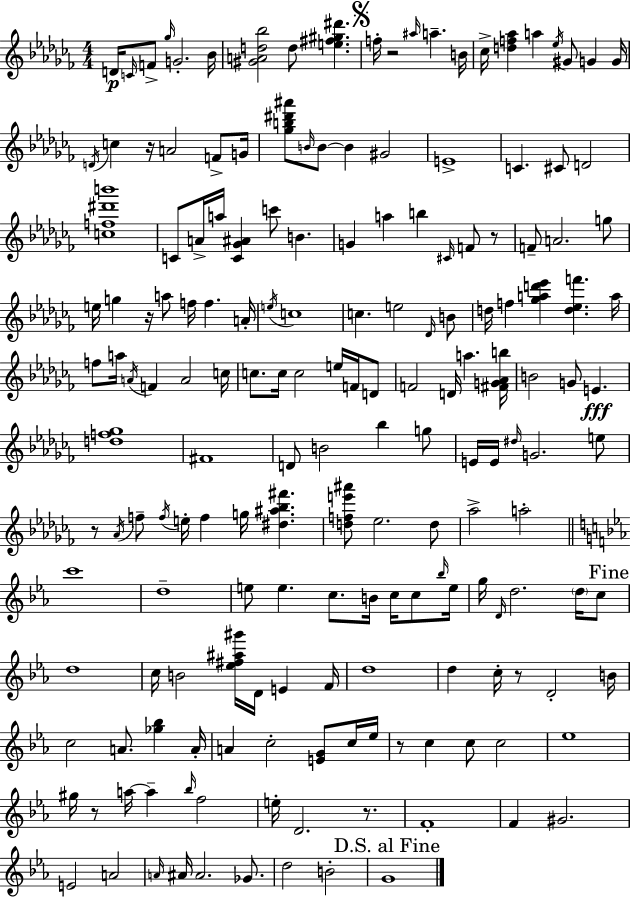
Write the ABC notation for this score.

X:1
T:
M:4/4
L:1/8
K:Abm
!p!=D/2 {=C/2} !accent!=F {g/2} .=G6 B/2 | [^G=A=db]4 =d [=e^f^g^d']3 !segno!| .=f/2 z4 {^a/2} !tenuto!=a3 =B/2 | !accent!c/2 [=d=fa]2 =a2 {/e/2} ^G =G2 =G/2 |
{/=D/2} =c2 z/2 =A4 !accent!=F =G/2 | [g=b^d'^a'] {=B/2} =B- =B2 ^G4 | !accent!=E8 | =C3 ^C =D4 |
[=c=f^d'=b']8 | =C !accent!=A/2 =a/2 [=CG^A]2 =c' =B3 | =G2 =a2 =b2 {^C/2} =F z | !tenuto!=F =A6 =g |
=e/2 =g2 z/2 =a =f/2 =f3 .=A/2 | {/=e/2} =c8 | =c3 =e4 {D/2} =B | =d/2 =f2 [g=a=d'e']2 [=de=f']3 =a/2 |
=f =a/2 {/=A/2} =F2 =A4 =c/2 | =c3/2 =c/2 =c4 =e/2 =F/2 =D | =F4 =D/2 =a3 [^F=G_A=b]/2 | =B4 =G !fff!=E3 |
[=d=fg]8 | ^F8 | =D =B4 _b2 =g | =E/2 =E/2 {^d/2} =G6 =e |
z {/A/2} !tenuto!=f {/=f/2} .=e/2 =f2 =g/2 [^d^ab^f']3 | [=d=f=e'^a'] _e6 =d | !accent!a4 .=a4 ||
K:Eb
c'8 | !tenuto!d8 | =e =e3 c3/2 =B/2 c/2 c {_b/2} =e/2 | g/2 {D/2} d6 d/2 c "^Fine"|
d8 | c/2 =B4 [e^f^a^g']/2 D/2 =E2 =F/2 | d8 | d2 .c/2 z .D4 =B/2 |
c4 =A3/2 [_gb]2 .=A/2 | =A2 .c4 [=EG] c/2 _e/2 | z c2 c c4 | e8 |
^g/2 z =a/2- !tenuto!=a2 {b/2} f4 | .=e/2 D6 z3/2 | .F8 | F2 ^G6 |
=E4 =A4 | {=A/2} ^A/2 ^A6 _G3/2 | d4 .=B4 | G8 "^D.S. al Fine"|]